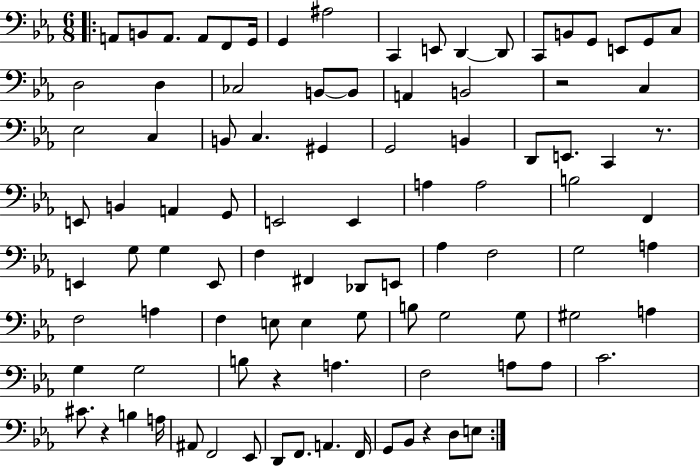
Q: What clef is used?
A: bass